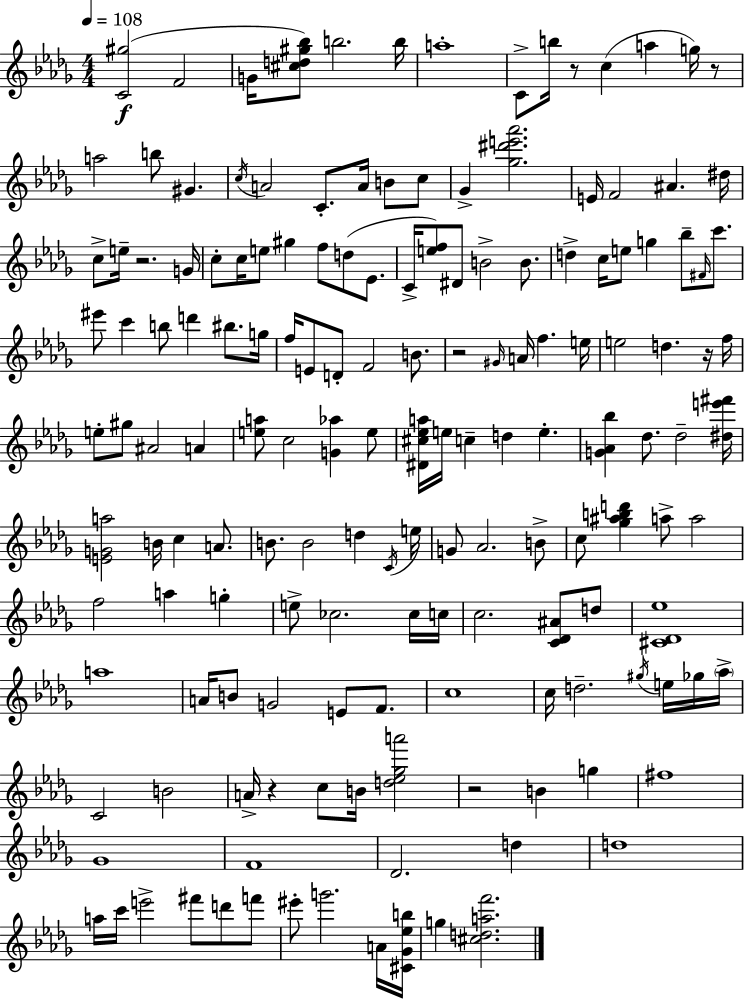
X:1
T:
M:4/4
L:1/8
Q:1/4=108
K:Bbm
(!f![C^g]4 F4 | =G/2 [^c=d^gb]) =b6 =b/2 | .=a8 | !accent!C =b/2 z (c2 =a2 =g/2) z |
=a4 =b ^G3 | {/c/2} =A4 .C3/2 =A/2 =B c | !accent!G2 [g^d'=e'a']6 | =E/2 F4 ^A3 ^d/2 |
!accent!c !tenuto!=e/2 z6 =G/2 | .c c/2 =e ^g2 f (=d _E3/2 | !accent!C/2 [=ef]) ^D !accent!=B4 =B3/2 | !accent!=d2 c/2 =e =g2 !tenuto!b {^F/2} c'3/2 |
^e' c'2 =b =d'2 ^b3/2 =g/2 | f/2 =E .=D F4 =B3/2 | z4 {^G/2} =A/2 f3 =e/2 | =e4 =d3 z/2 f/2 |
.=e ^g ^A4 =A2 | [=e=a] c4 [=G_a]2 =e | [^D^ce=a]/2 =e/2 !tenuto!=c2 =d2 .=e3 | [=GAb]2 d3/2 !tenuto!d4 [^d=e'^f']/2 |
[=E=G=a]4 =B/2 c2 =A3/2 | =B3/2 =B4 =d2 {/C/2} =e/2 | =G A6 !accent!=B | c [g^a=b=d']2 !accent!=a =a4 |
f4 =a2 .=g2 | !accent!=e _c6 _c/2 =c/2 | c6 [CD^A] =d | [^CDe]8 |
=a8 | =A/2 =B =G4 =E F3/2 | c8 | c/2 !tenuto!=d6 {/^g/2} =e/2 _g/2 !accent!a/2 |
C4 =B4 | !accent!=A/2 z2 c =B/2 [=deg=a']4 | z4 =B2 =g2 | ^f8 |
G8 | F8 | D6 =d2 | =d8 |
=a/2 c'/2 !accent!=e'4 ^f' =d' =f' | .^e' =g'6 =A/2 [^C_G_e=b]/2 | =g2 [^c=d=af']6 |]